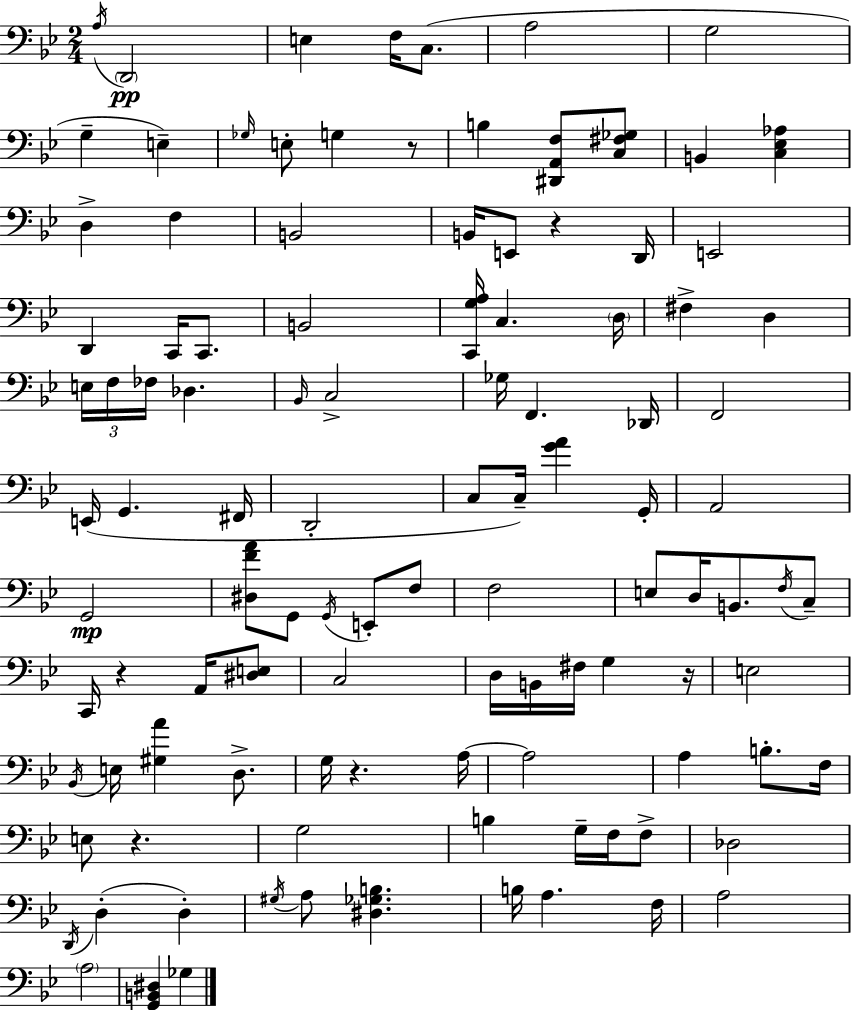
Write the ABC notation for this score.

X:1
T:
M:2/4
L:1/8
K:Gm clef=bass
{/A,/2} !pp!D,,4 | =E,2 F,/2 (C,3/2 | A,4 | G,4 |
!tenuto!G,2 !tenuto!=E,2) | {_G,/2} .=E, =G,2 z | =B,2 [^D,,A,,F,] [C,^F,_G,] | =B,,2 [C,E,_A,]2 |
!accent!D,2 F,2 | =B,,4 | =B,,/2 =E,, z2 D,,/2 | =E,,4 |
D,,2 C,,/2 C,,3/2 | =B,,4 | [C,,G,A,]/2 C,3 D,/2 | !accent!^F,2 D,2 |
(3=E,/2 F,/2 _F,/2 _D,3 | {B,,/2} !accent!C,4 | _G,/2 F,,3 _D,,/2 | F,,4 |
(=E,,/2 G,,3 ^F,,/2 | .D,,4 | C, !tenuto!C,/2) [GA]2 .G,,/2 | A,,4 |
!mp!G,,4 | [^D,FA] G,, {/G,,/2} .=E,, F, | F,4 | =E, D,/2 =B,,3/2 {/F,/2} !tenuto!C, |
C,,/2 z2 A,,/2 [^D,=E,] | C,4 | D,/2 =B,,/2 ^F,/2 G,2 z/2 | =E,4 |
{/B,,/2} =E,/2 [^G,A]2 !accent!D,3/2 | G,/2 z3 A,/2- | A,4 | A,2 .=B,3/2 F,/2 |
=E, z3 | G,4 | =B,2 !tenuto!G,/2 F,/2 !accent!F, | _D,4 |
{/D,,/2} (.D,2 .D,2) | {/^G,/2} A, [^D,_G,=B,]3 | =B,/2 A,3 F,/2 | A,4 |
A,4 | [G,,=B,,^D,]2 _G,2 |]